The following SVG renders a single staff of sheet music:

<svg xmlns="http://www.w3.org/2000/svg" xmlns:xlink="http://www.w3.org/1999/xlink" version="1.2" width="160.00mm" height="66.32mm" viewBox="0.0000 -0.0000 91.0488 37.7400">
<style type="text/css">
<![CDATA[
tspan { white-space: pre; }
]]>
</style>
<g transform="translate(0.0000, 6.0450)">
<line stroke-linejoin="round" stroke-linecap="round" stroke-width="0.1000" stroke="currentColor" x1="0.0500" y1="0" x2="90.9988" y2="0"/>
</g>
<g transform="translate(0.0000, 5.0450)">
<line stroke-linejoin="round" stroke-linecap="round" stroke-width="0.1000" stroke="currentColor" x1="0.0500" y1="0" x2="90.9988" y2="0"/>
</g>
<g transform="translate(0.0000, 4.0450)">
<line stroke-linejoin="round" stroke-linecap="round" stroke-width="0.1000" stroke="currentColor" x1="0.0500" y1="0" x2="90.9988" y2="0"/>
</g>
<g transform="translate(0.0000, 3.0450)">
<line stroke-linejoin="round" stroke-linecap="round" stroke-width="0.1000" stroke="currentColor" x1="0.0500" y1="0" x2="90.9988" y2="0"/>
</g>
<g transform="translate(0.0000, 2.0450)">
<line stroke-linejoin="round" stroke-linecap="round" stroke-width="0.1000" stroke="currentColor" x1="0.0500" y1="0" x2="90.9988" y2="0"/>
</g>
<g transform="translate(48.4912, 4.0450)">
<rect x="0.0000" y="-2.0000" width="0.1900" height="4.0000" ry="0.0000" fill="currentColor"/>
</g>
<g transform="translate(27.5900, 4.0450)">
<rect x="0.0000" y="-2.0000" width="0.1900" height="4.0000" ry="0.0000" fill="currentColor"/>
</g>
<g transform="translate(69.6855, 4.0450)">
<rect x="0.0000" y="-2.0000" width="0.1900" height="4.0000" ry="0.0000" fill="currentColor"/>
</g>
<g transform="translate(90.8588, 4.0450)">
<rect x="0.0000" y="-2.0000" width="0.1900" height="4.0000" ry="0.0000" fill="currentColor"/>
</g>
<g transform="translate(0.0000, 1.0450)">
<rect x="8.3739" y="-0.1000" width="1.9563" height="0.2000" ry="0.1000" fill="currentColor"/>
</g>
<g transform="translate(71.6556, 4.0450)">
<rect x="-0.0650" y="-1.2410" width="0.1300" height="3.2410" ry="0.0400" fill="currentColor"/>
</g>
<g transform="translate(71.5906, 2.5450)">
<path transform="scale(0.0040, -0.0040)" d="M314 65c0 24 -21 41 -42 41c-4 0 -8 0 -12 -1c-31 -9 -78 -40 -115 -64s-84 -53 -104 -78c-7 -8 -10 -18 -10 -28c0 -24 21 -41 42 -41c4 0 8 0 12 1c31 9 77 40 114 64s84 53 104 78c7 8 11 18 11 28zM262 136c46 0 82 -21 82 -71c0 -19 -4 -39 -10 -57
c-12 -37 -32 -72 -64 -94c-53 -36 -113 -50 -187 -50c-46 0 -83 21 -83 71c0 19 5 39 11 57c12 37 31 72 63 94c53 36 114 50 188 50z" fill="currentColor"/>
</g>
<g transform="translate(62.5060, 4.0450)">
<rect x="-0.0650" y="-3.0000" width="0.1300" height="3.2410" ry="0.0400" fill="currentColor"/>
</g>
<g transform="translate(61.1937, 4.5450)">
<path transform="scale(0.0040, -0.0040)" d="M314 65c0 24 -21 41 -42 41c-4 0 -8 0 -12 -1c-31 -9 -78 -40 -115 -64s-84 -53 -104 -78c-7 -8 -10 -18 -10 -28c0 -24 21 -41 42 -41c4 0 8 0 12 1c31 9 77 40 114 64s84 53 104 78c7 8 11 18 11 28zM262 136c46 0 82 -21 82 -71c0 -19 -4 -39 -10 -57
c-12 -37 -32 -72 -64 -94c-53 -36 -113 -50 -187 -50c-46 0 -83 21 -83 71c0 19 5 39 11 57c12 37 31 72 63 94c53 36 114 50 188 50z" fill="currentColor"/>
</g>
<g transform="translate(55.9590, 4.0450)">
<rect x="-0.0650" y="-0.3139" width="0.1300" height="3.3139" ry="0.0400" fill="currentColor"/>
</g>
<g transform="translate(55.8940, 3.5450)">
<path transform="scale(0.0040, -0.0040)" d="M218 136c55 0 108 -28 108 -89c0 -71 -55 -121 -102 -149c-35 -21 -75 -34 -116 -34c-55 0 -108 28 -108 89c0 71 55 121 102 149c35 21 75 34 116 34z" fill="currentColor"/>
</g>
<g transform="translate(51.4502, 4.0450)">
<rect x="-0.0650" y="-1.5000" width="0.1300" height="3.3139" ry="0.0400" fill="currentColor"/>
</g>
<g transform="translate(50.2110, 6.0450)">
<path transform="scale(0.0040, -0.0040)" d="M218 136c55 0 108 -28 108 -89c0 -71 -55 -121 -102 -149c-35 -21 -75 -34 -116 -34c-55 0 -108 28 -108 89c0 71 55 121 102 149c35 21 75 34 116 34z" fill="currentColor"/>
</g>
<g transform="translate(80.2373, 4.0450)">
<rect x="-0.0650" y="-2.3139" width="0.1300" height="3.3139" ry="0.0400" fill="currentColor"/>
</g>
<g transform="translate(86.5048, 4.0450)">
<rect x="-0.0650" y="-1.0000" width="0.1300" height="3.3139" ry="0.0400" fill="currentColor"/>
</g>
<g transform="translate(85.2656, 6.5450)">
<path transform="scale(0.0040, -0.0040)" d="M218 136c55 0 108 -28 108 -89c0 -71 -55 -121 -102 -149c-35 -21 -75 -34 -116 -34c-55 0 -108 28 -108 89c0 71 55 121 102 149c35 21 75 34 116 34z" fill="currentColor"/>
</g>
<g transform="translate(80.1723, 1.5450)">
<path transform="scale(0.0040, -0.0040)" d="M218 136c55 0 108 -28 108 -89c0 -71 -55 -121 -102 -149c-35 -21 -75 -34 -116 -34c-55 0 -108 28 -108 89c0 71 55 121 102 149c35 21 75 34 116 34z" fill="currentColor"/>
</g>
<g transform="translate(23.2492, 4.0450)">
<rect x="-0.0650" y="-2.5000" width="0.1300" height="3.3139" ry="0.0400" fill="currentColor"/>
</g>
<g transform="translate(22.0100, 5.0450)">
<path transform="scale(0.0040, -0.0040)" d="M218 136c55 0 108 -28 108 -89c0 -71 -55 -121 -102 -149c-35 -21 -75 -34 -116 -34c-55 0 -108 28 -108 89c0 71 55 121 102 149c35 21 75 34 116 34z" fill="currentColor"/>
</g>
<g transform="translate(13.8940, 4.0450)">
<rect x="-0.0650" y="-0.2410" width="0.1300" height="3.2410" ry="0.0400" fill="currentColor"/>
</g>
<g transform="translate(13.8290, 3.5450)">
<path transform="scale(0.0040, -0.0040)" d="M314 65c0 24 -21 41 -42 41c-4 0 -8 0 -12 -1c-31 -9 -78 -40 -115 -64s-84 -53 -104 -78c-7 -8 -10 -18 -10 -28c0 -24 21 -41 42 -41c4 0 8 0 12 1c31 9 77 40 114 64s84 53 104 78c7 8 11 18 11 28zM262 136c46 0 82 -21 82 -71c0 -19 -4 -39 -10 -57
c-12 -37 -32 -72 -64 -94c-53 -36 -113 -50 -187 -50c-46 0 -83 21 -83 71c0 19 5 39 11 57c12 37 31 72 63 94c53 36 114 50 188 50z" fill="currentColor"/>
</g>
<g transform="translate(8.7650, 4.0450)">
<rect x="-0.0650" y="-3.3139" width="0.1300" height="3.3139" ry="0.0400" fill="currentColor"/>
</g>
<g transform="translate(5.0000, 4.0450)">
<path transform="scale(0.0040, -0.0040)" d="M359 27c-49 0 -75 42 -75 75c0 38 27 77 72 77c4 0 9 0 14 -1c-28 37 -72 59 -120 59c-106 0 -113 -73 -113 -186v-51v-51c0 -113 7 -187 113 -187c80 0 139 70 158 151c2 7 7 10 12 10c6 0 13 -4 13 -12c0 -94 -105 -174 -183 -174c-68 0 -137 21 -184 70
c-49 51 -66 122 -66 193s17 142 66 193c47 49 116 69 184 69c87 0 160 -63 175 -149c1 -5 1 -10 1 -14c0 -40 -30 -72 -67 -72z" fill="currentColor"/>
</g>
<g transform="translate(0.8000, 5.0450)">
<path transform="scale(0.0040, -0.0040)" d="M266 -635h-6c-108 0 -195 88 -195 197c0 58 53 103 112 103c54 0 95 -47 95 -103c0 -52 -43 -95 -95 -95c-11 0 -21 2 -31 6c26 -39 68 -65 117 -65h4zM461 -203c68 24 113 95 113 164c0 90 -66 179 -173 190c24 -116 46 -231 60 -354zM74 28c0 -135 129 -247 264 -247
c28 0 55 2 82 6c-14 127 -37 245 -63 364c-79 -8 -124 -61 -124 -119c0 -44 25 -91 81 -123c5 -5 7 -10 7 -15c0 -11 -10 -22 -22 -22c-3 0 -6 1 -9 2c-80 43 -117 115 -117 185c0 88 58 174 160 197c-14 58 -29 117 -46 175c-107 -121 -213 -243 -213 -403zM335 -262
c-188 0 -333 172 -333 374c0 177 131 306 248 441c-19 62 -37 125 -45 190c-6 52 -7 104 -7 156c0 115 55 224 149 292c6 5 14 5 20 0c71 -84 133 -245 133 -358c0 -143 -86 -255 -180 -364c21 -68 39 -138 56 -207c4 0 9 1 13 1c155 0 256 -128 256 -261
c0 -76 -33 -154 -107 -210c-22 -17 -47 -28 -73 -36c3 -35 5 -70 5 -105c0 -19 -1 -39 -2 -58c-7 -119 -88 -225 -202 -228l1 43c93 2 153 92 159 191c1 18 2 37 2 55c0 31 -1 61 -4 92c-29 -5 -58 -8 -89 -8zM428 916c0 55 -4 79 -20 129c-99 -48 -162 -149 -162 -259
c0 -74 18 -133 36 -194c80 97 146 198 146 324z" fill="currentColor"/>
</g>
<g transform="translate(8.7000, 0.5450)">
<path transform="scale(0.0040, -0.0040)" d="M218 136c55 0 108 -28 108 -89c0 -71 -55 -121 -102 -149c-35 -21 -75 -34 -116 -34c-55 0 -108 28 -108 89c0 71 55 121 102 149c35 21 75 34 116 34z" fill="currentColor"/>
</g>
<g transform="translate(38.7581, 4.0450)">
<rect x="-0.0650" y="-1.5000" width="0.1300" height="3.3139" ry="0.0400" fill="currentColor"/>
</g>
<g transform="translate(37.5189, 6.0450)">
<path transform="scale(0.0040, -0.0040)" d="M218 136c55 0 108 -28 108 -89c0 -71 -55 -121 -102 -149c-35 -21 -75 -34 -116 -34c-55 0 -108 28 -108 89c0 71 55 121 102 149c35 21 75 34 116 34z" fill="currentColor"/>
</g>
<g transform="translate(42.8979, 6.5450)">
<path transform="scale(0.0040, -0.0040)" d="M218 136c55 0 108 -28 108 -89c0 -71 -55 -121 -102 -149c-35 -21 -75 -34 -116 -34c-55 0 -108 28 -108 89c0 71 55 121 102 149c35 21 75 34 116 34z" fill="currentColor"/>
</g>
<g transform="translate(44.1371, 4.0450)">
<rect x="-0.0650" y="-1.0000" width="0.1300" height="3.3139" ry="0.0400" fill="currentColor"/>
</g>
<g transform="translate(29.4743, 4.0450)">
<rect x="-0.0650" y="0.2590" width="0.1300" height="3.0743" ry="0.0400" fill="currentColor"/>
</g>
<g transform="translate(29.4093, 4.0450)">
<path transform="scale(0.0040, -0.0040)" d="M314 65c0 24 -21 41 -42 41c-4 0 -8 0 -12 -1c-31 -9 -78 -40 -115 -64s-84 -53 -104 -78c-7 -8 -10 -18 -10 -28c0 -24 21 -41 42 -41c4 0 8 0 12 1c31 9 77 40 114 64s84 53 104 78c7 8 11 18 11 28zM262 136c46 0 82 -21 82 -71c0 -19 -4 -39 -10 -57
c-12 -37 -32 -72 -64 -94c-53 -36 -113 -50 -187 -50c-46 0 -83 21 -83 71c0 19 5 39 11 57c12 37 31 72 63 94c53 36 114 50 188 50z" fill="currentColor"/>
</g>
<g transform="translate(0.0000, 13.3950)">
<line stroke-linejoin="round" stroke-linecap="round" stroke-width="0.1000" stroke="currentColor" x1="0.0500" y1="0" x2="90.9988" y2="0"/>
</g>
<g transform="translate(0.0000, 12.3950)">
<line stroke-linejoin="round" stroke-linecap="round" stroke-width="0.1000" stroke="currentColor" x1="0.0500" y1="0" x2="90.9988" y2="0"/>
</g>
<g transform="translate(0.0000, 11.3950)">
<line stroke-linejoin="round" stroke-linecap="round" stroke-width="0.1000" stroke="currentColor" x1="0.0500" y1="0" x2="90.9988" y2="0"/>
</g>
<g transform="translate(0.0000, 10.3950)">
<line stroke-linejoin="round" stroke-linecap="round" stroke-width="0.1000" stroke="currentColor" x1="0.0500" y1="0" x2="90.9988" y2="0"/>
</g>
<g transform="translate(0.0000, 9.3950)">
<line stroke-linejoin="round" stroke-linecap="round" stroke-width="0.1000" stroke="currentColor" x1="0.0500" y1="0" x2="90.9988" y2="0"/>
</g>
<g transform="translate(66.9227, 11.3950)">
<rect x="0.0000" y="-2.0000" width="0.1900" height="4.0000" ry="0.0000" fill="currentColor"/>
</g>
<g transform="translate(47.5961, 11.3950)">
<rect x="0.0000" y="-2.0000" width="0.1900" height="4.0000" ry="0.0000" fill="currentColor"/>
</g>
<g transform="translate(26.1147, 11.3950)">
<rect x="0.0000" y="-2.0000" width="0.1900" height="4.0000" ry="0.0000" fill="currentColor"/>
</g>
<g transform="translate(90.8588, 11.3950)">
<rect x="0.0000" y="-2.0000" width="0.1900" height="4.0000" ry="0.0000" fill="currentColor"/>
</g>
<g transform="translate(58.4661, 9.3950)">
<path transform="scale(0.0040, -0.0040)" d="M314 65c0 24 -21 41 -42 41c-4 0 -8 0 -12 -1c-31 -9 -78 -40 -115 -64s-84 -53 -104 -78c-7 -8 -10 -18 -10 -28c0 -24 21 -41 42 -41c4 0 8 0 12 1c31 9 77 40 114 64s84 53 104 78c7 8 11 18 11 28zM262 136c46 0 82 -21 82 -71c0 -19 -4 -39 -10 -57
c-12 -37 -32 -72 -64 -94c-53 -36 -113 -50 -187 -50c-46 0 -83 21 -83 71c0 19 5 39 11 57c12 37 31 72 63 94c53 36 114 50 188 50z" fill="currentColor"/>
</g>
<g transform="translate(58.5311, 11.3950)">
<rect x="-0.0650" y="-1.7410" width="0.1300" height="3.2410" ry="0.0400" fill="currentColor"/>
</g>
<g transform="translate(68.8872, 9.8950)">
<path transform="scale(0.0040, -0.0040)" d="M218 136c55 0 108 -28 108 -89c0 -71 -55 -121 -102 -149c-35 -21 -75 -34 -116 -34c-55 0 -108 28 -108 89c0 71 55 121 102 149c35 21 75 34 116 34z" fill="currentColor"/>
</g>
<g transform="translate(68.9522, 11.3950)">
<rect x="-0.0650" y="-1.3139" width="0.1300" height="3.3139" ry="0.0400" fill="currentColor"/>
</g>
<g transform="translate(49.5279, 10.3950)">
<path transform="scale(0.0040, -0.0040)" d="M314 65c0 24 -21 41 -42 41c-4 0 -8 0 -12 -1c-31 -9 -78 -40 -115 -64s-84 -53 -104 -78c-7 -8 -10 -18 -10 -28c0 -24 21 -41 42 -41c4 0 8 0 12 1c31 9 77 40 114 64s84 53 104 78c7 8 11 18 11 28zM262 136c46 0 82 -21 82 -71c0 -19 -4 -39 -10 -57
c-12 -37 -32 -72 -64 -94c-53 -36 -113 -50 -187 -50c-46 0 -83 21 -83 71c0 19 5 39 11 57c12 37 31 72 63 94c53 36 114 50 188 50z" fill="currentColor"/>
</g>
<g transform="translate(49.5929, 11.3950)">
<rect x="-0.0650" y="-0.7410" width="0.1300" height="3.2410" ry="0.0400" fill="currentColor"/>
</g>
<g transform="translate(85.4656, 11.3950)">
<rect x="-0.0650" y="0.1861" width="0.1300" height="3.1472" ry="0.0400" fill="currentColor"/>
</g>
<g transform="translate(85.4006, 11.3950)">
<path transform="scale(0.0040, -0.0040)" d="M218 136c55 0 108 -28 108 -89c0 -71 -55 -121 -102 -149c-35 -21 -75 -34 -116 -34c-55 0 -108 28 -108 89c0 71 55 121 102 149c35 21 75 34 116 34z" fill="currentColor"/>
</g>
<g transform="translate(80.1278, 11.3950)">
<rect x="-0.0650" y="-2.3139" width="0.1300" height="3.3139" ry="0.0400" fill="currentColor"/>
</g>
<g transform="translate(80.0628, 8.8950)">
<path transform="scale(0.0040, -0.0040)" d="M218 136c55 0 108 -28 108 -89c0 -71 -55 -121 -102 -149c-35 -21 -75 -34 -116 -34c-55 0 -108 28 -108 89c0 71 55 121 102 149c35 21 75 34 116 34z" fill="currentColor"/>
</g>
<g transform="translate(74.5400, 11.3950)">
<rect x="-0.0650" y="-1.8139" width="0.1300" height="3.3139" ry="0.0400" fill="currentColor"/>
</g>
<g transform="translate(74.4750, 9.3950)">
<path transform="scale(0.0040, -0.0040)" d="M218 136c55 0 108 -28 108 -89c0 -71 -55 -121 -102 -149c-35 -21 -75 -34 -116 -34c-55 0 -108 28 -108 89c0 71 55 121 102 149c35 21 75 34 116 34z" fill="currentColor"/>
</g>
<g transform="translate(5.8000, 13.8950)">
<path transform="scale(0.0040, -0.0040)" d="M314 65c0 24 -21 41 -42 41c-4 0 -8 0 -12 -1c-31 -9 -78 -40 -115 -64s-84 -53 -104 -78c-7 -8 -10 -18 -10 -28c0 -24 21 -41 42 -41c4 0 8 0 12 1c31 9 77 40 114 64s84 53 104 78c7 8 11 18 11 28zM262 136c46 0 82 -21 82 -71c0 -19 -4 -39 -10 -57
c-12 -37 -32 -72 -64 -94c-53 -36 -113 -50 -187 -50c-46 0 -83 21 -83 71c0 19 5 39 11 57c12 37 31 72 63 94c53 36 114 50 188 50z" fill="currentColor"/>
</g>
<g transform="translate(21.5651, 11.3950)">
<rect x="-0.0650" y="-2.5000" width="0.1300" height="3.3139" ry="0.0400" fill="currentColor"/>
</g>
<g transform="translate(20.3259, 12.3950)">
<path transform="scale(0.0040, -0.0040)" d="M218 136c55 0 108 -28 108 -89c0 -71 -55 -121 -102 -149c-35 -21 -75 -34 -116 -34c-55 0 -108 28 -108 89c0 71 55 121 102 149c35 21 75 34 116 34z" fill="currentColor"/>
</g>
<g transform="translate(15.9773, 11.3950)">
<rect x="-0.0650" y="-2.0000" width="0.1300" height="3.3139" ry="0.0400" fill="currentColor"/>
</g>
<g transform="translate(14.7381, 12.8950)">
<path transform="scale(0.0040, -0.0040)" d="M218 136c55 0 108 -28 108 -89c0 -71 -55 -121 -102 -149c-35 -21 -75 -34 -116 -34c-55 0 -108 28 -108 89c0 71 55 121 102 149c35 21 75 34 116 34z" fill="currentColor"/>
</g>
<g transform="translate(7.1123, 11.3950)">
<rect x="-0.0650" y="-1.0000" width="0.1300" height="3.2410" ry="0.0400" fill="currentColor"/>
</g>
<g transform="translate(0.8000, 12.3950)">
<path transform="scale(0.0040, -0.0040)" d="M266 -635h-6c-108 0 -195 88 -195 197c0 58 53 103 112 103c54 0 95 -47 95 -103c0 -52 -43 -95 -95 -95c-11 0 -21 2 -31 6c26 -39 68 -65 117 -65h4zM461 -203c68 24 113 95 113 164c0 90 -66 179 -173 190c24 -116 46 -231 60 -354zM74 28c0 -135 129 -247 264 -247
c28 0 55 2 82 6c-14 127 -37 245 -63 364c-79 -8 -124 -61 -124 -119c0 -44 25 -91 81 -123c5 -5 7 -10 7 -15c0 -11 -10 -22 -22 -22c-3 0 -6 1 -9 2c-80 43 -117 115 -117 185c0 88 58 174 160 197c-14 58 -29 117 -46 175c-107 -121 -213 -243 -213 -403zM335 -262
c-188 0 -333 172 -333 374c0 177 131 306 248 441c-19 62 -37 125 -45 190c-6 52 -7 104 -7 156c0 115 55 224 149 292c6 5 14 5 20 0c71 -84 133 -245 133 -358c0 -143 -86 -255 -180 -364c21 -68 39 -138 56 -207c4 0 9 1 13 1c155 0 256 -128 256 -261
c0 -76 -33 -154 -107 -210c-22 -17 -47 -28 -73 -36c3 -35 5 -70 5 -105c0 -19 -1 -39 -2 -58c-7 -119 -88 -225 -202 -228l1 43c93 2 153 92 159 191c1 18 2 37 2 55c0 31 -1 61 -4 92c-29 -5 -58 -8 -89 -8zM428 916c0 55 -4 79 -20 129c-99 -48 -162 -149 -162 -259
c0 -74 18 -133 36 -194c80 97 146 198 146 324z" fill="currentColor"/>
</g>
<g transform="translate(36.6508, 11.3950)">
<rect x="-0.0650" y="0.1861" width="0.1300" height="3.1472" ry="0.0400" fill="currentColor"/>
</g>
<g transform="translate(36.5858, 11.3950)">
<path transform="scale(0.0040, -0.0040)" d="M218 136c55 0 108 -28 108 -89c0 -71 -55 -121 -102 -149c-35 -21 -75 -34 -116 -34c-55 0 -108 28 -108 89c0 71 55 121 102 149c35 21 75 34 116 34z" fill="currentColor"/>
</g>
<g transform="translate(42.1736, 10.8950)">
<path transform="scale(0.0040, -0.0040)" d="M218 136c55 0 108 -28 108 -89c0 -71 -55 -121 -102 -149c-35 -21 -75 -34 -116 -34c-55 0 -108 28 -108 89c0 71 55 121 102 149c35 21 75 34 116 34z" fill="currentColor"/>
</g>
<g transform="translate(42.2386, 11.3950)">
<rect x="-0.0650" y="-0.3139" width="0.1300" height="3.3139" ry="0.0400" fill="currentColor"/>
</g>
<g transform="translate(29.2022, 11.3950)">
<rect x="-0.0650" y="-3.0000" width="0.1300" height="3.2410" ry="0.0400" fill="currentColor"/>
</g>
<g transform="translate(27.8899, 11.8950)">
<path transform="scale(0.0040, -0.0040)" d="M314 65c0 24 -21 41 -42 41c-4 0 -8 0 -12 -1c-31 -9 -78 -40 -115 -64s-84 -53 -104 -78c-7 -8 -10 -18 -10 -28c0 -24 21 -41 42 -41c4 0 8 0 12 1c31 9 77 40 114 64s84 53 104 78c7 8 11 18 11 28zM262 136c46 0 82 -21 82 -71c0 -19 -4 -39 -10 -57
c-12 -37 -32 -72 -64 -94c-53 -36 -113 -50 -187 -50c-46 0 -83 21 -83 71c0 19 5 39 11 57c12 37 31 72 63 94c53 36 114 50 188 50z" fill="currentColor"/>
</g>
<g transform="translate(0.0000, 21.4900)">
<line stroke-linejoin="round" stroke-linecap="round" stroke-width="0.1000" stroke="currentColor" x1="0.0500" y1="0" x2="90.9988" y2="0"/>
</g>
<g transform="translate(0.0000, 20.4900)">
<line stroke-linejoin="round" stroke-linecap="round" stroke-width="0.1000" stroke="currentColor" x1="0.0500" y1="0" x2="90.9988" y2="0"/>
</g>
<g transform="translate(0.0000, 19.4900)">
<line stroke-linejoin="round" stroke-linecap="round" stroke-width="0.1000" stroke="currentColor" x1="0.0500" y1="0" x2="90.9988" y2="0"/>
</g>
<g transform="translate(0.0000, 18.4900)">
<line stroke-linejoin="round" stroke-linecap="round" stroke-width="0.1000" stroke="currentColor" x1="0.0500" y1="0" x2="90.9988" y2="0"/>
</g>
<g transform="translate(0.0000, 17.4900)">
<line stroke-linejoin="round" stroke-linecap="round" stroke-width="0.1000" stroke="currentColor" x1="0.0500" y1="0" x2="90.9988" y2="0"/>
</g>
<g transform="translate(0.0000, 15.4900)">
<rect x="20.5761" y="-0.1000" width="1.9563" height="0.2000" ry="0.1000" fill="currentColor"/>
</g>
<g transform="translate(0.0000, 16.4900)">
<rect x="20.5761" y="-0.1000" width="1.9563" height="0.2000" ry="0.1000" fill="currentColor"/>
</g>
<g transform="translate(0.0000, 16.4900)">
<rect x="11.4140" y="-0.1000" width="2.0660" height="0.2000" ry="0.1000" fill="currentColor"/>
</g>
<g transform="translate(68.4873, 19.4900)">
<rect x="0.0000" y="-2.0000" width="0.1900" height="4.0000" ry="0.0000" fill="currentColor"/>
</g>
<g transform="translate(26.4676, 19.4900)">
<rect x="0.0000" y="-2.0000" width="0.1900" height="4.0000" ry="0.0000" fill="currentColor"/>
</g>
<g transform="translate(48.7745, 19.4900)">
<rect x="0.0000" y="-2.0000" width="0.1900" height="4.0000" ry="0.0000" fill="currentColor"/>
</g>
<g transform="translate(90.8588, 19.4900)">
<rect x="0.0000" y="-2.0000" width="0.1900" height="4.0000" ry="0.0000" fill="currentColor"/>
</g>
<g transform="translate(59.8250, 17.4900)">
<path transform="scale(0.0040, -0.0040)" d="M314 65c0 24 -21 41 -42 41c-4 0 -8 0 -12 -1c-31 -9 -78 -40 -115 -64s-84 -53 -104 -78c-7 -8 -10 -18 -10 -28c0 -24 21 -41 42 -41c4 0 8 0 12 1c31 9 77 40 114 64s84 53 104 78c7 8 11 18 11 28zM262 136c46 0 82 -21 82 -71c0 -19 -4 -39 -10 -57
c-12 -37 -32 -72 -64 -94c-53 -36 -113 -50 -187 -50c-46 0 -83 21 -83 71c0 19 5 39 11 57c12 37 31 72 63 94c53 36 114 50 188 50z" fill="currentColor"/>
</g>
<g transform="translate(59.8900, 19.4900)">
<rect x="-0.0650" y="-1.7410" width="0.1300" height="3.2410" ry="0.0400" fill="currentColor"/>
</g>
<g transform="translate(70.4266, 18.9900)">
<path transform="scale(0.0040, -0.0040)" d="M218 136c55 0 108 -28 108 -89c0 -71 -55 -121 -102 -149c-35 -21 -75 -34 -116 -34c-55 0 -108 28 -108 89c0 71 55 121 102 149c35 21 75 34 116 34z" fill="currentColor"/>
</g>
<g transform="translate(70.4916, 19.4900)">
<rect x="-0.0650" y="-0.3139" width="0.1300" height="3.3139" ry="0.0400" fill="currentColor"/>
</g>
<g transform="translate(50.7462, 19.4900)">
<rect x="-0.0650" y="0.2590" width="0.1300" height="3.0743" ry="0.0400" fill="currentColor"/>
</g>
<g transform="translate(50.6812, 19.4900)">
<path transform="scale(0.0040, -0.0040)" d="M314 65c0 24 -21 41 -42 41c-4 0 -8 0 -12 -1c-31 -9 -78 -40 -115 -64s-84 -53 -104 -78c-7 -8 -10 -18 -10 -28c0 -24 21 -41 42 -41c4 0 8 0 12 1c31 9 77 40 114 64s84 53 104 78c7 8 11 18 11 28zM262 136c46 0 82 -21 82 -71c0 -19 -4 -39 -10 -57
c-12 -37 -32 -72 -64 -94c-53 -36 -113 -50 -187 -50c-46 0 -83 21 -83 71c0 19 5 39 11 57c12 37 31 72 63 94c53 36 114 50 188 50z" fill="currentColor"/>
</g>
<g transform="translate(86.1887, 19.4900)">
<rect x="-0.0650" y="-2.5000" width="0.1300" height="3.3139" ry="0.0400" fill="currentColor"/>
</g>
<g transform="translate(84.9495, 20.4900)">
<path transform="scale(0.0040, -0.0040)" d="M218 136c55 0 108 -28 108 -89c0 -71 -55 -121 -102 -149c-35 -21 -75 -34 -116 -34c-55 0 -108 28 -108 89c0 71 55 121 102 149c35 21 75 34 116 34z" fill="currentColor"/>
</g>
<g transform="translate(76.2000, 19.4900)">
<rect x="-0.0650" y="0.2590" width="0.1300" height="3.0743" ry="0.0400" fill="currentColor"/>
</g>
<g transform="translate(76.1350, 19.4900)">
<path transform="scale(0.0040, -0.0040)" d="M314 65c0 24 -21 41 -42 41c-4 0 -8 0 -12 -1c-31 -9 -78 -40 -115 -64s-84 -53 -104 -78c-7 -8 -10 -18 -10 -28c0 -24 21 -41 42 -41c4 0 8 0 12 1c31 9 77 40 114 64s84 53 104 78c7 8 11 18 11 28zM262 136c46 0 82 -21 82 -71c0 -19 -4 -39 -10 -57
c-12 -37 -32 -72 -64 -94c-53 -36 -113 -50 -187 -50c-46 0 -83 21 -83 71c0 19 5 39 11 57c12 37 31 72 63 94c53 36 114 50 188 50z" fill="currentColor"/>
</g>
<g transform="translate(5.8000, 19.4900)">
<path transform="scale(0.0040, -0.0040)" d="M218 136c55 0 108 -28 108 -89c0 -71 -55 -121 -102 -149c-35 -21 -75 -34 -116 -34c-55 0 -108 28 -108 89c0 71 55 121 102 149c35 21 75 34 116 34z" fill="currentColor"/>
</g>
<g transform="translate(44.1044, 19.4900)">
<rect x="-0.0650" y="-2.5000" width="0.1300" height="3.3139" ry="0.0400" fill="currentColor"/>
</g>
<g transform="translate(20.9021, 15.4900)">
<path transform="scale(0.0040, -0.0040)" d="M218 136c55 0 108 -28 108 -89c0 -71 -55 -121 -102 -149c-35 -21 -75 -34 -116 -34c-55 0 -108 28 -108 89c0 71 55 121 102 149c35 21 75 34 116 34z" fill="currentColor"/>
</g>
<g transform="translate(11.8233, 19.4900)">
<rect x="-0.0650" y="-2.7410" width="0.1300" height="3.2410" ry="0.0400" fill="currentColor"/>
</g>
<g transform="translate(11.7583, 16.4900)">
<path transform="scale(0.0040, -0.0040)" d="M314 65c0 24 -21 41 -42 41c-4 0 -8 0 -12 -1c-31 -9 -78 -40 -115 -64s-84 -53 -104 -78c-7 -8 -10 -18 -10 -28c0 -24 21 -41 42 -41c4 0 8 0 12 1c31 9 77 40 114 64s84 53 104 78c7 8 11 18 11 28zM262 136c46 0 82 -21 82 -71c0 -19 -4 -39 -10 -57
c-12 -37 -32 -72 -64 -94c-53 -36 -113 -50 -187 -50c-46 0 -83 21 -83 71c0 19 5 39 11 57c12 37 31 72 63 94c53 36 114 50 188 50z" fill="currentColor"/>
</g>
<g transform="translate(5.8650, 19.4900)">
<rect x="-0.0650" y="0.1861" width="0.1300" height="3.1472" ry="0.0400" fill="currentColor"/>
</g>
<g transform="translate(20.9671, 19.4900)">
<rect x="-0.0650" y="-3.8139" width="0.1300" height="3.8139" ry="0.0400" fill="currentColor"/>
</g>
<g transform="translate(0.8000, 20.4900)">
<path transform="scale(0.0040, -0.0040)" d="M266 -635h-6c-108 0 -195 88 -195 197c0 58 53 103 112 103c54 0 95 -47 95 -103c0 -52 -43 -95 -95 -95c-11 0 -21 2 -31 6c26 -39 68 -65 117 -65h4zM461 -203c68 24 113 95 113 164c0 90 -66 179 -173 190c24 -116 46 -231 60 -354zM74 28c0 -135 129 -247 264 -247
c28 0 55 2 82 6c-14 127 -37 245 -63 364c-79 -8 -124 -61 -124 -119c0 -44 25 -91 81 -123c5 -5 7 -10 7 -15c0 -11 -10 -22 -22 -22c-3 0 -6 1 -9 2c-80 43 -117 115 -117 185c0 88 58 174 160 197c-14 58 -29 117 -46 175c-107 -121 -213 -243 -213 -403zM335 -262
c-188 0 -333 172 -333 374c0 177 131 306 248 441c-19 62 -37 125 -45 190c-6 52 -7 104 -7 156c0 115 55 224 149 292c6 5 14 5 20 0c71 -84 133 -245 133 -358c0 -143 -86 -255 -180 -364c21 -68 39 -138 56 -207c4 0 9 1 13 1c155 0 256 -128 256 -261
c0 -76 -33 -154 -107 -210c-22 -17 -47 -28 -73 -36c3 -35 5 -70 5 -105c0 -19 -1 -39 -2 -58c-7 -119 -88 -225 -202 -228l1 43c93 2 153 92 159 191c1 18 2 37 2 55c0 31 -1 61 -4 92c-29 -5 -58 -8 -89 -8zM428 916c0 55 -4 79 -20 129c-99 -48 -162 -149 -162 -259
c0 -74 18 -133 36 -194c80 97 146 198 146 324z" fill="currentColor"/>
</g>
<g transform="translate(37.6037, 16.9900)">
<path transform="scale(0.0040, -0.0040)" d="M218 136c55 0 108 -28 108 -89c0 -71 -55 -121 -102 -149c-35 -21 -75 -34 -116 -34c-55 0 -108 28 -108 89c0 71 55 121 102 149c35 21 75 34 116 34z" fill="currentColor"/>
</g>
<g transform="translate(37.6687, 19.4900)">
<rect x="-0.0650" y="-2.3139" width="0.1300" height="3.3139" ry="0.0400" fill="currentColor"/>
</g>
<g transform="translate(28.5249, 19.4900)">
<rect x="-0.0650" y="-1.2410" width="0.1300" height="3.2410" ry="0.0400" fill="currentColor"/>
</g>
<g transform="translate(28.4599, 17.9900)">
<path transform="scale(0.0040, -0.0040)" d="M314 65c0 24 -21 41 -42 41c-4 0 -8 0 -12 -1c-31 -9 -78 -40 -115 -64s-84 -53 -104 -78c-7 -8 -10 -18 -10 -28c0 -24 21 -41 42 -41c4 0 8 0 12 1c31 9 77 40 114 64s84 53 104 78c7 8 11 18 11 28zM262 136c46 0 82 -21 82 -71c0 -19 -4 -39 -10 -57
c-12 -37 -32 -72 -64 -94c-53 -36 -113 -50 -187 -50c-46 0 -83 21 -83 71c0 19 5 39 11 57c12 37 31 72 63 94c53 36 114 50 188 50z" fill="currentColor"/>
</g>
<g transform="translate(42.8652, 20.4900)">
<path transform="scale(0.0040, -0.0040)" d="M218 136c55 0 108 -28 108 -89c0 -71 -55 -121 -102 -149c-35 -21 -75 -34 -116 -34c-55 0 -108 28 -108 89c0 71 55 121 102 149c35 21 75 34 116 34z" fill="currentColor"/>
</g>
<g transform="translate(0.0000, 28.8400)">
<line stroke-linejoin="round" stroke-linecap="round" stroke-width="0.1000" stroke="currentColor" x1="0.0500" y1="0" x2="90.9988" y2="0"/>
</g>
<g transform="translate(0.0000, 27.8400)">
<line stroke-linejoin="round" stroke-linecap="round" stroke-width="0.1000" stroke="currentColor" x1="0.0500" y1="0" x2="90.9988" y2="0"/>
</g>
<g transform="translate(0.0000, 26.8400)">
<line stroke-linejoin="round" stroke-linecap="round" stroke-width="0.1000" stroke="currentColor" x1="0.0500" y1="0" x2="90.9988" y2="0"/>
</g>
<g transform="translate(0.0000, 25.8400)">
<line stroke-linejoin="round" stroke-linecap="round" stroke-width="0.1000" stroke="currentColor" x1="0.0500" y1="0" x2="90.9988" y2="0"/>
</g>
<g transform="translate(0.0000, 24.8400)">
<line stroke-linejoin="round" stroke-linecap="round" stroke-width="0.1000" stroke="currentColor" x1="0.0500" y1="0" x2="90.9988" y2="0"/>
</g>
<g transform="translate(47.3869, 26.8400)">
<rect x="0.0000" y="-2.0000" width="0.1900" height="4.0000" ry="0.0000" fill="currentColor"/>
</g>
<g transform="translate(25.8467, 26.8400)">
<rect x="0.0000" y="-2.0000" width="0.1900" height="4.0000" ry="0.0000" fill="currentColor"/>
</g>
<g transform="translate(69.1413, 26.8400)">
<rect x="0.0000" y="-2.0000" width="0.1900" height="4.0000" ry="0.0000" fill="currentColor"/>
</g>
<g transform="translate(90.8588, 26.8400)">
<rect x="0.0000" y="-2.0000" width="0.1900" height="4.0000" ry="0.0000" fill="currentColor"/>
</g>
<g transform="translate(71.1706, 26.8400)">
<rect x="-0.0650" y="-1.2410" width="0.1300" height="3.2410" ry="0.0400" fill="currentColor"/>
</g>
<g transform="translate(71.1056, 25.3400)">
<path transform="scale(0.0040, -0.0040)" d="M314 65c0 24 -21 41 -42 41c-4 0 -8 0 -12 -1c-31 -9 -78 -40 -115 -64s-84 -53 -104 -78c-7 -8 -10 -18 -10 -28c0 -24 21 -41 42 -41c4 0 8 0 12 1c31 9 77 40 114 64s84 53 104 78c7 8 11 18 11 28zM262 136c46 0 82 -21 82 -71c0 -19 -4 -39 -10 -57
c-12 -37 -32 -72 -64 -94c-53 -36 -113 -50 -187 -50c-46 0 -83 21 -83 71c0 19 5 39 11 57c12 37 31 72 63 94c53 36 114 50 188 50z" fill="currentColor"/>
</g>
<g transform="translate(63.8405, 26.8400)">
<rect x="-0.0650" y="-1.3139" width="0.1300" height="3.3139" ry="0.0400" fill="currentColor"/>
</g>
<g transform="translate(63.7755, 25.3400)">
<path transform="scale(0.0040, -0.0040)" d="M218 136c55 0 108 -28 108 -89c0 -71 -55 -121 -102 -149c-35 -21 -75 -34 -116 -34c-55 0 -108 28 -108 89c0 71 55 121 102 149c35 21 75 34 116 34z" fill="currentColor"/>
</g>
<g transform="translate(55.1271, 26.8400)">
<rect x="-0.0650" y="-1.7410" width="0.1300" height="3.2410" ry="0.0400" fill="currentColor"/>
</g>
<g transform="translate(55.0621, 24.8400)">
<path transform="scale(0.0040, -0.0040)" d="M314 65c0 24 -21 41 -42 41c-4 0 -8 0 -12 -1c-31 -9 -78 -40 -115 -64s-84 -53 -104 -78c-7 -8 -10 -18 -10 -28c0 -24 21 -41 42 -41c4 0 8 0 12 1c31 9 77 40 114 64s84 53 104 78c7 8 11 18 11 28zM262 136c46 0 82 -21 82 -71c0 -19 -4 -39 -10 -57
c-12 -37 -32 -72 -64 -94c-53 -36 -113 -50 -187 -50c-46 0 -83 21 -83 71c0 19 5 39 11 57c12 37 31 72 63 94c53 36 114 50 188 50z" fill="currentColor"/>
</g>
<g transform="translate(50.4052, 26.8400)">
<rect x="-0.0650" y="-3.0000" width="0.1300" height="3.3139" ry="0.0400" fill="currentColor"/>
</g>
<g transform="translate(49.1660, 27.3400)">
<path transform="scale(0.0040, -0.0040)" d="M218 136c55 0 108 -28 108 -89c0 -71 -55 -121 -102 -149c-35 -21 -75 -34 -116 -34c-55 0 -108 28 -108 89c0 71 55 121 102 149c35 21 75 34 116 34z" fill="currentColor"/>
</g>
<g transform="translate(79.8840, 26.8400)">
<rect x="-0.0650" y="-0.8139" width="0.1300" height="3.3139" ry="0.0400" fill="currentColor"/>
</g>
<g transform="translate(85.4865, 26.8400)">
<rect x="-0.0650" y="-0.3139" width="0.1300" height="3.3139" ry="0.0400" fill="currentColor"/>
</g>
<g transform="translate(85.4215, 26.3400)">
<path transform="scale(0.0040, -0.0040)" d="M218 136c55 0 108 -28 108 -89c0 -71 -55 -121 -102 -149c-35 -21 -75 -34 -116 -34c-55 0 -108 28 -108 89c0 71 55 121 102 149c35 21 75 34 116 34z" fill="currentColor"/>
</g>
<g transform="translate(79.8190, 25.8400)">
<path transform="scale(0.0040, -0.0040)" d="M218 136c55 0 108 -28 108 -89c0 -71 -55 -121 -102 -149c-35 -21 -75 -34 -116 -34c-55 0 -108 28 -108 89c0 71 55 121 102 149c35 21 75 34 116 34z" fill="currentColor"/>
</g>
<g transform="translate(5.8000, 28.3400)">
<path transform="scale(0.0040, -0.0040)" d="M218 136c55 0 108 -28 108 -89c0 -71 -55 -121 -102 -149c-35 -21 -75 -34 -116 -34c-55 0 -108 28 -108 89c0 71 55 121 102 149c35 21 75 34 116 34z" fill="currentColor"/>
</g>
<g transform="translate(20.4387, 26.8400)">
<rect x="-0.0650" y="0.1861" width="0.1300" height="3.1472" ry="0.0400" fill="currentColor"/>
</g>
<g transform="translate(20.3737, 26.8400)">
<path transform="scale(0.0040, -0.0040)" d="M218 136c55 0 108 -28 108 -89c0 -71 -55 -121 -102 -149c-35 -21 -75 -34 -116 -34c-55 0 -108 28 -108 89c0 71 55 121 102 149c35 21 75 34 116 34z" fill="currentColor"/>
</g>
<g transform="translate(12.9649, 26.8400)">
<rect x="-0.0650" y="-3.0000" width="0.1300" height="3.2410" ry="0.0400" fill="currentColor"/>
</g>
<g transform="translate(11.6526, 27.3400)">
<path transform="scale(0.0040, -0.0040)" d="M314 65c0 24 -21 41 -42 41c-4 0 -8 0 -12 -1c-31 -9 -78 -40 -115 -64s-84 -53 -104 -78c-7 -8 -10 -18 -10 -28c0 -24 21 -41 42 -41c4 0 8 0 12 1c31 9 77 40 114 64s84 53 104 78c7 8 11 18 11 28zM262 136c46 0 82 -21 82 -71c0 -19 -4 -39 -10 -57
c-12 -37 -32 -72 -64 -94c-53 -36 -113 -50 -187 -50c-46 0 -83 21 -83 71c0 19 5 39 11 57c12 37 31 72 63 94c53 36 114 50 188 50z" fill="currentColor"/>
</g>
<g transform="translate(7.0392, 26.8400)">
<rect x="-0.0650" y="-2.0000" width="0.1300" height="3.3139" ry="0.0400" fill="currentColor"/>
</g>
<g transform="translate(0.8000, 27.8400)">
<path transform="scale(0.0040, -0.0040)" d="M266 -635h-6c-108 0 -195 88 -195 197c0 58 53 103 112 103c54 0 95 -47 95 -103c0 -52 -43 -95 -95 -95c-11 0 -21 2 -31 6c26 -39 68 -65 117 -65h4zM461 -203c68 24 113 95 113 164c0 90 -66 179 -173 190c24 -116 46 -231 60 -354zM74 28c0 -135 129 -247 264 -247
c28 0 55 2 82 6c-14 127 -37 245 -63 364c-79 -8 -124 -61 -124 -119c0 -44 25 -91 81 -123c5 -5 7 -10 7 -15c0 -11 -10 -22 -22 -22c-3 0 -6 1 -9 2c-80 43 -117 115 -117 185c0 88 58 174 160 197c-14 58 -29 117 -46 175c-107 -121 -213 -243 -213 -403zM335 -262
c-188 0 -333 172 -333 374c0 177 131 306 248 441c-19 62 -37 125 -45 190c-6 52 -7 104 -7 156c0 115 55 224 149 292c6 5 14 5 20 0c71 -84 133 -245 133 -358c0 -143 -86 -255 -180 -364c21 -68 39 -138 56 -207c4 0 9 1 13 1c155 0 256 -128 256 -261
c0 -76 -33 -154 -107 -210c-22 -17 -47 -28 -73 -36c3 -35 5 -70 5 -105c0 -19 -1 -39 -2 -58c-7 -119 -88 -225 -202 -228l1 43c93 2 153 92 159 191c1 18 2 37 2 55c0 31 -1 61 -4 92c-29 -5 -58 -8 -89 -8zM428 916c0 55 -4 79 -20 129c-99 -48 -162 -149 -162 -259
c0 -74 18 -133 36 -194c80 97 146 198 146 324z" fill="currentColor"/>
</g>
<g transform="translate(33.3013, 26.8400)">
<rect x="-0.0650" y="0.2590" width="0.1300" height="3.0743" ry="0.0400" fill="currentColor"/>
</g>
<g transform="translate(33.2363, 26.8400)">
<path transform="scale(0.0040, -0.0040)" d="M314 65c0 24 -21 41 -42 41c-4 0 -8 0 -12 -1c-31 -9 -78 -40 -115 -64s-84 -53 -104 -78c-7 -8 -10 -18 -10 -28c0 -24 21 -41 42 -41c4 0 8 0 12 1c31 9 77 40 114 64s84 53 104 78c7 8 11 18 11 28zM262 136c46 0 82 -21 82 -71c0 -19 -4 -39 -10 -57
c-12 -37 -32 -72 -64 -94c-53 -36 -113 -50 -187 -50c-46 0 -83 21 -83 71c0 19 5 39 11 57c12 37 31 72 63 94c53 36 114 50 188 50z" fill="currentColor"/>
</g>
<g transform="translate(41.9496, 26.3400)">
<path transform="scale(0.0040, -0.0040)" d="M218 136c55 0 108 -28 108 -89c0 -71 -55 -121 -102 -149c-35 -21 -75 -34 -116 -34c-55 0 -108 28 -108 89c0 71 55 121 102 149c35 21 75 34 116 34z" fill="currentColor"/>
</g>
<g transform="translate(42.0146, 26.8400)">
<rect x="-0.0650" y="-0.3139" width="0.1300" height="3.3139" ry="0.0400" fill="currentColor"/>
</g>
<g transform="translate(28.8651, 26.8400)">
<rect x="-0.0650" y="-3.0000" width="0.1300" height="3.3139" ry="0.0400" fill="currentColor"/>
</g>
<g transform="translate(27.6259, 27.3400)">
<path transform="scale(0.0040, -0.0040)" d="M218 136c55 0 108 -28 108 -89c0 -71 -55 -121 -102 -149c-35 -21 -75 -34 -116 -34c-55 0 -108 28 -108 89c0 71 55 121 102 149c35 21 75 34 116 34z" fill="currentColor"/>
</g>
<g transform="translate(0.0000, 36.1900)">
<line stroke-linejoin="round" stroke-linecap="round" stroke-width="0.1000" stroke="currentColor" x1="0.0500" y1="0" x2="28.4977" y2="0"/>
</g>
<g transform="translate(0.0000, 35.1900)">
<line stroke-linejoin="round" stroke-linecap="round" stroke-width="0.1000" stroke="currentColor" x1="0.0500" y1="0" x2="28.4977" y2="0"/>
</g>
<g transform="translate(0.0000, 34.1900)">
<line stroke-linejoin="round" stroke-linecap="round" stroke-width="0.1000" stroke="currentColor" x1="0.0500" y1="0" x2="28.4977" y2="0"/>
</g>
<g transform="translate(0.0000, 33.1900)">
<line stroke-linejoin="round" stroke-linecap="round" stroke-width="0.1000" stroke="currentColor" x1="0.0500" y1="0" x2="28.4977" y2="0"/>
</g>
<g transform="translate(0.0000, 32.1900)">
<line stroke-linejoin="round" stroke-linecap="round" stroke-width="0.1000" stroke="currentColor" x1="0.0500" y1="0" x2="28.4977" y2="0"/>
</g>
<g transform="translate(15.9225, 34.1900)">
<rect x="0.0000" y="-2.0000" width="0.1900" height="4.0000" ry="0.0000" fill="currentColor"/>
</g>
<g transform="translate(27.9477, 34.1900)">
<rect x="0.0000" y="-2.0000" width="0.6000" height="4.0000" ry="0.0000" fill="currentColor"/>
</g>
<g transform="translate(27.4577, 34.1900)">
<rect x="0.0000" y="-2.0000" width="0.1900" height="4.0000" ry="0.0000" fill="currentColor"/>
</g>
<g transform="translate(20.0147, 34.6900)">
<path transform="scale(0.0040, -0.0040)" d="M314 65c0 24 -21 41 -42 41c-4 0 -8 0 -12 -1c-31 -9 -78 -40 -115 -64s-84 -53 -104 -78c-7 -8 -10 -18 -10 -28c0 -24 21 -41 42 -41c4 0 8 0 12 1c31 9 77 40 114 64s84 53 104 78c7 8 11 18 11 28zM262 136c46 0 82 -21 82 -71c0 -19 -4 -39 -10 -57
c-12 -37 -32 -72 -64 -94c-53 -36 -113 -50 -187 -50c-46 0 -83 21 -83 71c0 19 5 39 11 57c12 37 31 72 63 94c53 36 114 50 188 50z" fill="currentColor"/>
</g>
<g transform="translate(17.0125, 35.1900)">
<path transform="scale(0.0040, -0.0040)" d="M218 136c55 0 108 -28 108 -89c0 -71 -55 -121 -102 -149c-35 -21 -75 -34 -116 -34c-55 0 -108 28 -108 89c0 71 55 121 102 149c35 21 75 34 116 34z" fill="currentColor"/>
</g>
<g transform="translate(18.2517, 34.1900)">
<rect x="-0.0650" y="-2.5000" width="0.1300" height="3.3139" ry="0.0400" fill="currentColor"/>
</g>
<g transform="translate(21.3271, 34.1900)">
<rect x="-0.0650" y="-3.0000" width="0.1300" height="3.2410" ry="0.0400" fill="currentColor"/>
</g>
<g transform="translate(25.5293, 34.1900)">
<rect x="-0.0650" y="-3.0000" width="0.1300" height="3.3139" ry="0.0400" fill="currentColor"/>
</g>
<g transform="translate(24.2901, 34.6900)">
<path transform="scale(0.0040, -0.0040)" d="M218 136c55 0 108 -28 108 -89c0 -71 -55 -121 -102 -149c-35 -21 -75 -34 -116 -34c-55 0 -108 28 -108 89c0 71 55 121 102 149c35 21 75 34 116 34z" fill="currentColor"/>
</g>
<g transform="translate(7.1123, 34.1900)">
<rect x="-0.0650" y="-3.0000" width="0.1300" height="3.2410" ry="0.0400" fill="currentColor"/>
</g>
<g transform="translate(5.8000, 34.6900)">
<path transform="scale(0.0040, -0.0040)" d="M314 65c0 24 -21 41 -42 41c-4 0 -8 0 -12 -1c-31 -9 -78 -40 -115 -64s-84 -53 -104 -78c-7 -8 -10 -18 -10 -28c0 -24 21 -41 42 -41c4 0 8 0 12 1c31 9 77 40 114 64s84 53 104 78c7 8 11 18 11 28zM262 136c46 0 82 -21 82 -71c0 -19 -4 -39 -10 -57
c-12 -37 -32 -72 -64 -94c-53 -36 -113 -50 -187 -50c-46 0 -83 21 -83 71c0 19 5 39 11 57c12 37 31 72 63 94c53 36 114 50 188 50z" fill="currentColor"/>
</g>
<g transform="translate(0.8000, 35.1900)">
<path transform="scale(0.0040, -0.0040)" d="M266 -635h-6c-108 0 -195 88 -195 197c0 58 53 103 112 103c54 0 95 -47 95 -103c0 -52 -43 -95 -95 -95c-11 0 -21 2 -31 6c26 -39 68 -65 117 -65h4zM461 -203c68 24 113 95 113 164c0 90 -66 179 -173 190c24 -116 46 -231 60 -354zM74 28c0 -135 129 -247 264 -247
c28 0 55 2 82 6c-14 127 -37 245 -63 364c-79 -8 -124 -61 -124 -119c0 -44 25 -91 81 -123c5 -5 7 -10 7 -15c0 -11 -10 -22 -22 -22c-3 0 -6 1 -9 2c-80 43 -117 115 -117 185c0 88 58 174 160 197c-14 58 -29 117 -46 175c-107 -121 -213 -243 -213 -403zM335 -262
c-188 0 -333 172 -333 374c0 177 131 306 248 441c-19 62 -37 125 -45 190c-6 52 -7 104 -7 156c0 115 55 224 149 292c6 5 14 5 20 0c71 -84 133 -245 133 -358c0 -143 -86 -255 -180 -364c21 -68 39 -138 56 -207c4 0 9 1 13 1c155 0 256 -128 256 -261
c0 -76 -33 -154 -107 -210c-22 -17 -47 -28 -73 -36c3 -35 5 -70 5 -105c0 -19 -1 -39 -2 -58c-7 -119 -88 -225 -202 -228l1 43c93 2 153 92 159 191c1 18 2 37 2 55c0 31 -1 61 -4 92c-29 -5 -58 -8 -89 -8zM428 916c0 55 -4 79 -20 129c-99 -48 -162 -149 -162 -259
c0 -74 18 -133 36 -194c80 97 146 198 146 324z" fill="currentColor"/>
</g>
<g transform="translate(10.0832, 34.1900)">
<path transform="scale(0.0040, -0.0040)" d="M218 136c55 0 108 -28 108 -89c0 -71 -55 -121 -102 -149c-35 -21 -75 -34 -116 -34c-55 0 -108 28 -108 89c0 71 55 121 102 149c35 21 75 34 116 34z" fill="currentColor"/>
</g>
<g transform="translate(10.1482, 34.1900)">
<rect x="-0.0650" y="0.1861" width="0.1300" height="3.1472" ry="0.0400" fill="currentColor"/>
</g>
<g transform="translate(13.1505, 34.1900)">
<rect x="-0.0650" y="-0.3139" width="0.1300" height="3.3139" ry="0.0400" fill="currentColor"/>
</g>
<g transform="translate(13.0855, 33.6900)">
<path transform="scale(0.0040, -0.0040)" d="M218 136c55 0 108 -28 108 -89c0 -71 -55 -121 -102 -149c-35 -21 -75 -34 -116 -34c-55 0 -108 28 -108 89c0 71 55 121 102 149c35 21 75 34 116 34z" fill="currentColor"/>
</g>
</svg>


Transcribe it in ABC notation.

X:1
T:
M:C
L:1/8
K:C
b2 c4 G2 | B4 E2 D2 | E2 c2 A4 | e4 g2 D2 |
D4 F2 G2 | A4 B2 c2 | d4 f4 | e2 f2 g2 B2 |
B2 a4 c'2 | e4 g2 G2 | B4 f4 | c2 B4 G2 |
F2 A4 B2 | A2 B4 c2 | A2 f4 e2 | e4 d2 c2 |
A4 B2 c2 | G2 A4 A2 |]